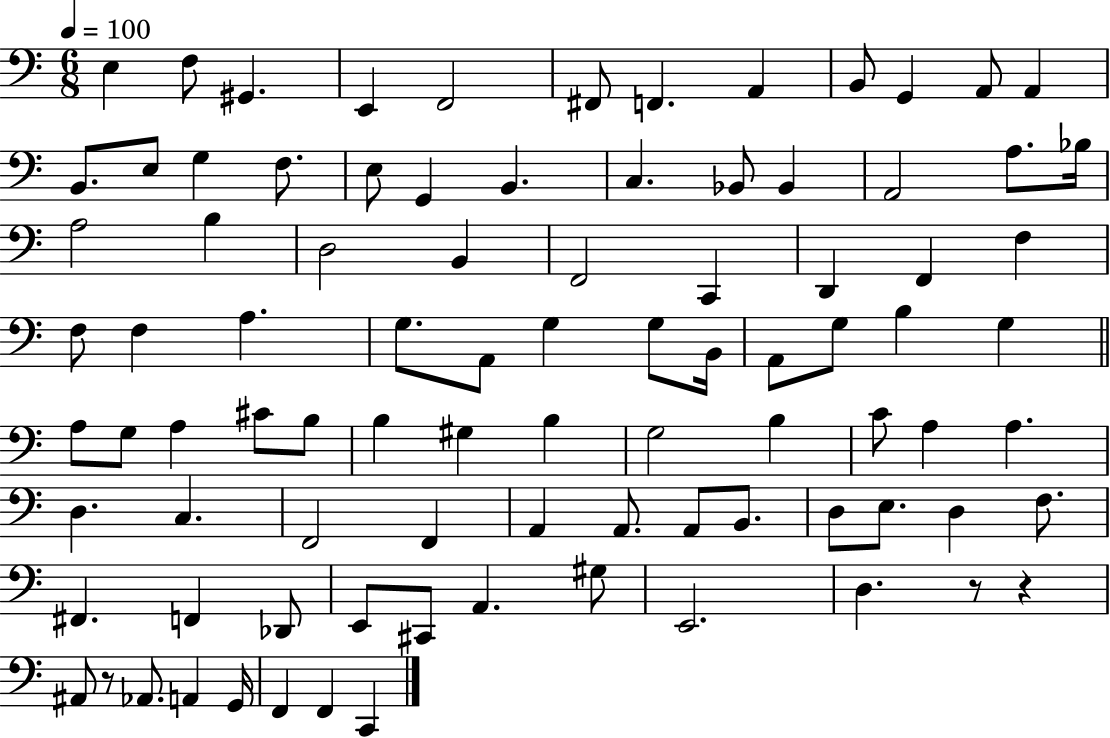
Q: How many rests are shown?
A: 3